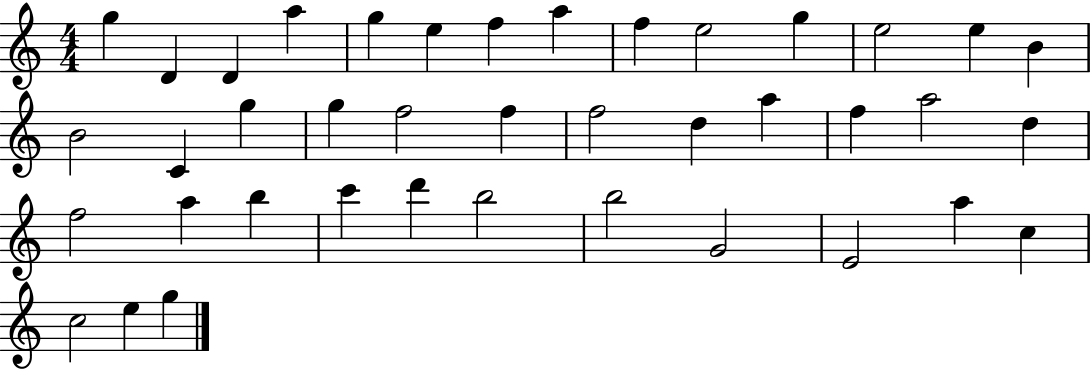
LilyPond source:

{
  \clef treble
  \numericTimeSignature
  \time 4/4
  \key c \major
  g''4 d'4 d'4 a''4 | g''4 e''4 f''4 a''4 | f''4 e''2 g''4 | e''2 e''4 b'4 | \break b'2 c'4 g''4 | g''4 f''2 f''4 | f''2 d''4 a''4 | f''4 a''2 d''4 | \break f''2 a''4 b''4 | c'''4 d'''4 b''2 | b''2 g'2 | e'2 a''4 c''4 | \break c''2 e''4 g''4 | \bar "|."
}